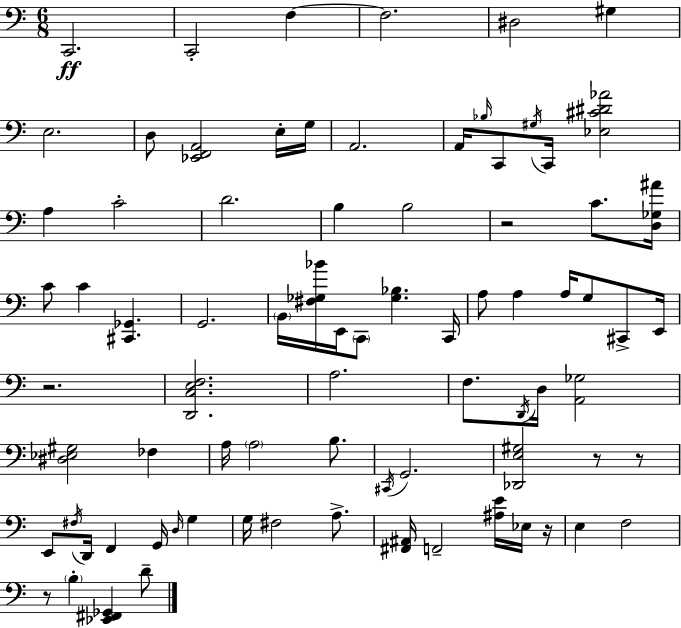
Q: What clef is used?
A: bass